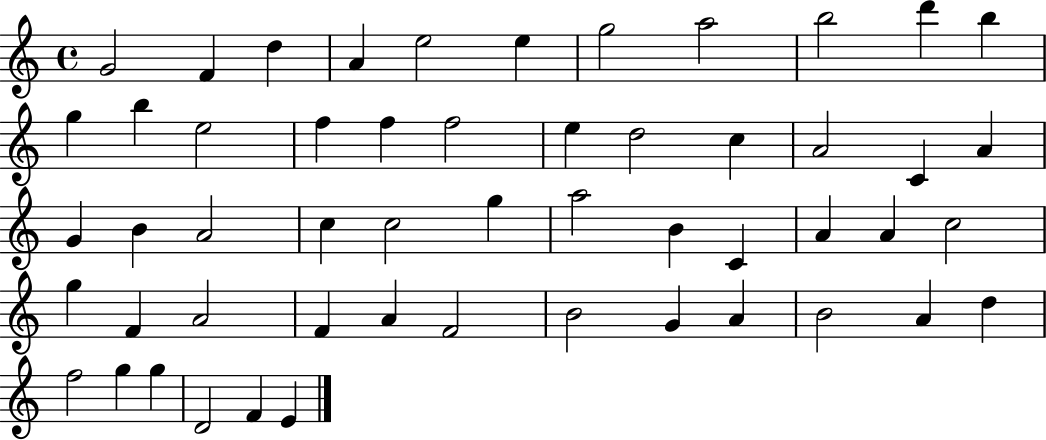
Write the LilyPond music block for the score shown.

{
  \clef treble
  \time 4/4
  \defaultTimeSignature
  \key c \major
  g'2 f'4 d''4 | a'4 e''2 e''4 | g''2 a''2 | b''2 d'''4 b''4 | \break g''4 b''4 e''2 | f''4 f''4 f''2 | e''4 d''2 c''4 | a'2 c'4 a'4 | \break g'4 b'4 a'2 | c''4 c''2 g''4 | a''2 b'4 c'4 | a'4 a'4 c''2 | \break g''4 f'4 a'2 | f'4 a'4 f'2 | b'2 g'4 a'4 | b'2 a'4 d''4 | \break f''2 g''4 g''4 | d'2 f'4 e'4 | \bar "|."
}